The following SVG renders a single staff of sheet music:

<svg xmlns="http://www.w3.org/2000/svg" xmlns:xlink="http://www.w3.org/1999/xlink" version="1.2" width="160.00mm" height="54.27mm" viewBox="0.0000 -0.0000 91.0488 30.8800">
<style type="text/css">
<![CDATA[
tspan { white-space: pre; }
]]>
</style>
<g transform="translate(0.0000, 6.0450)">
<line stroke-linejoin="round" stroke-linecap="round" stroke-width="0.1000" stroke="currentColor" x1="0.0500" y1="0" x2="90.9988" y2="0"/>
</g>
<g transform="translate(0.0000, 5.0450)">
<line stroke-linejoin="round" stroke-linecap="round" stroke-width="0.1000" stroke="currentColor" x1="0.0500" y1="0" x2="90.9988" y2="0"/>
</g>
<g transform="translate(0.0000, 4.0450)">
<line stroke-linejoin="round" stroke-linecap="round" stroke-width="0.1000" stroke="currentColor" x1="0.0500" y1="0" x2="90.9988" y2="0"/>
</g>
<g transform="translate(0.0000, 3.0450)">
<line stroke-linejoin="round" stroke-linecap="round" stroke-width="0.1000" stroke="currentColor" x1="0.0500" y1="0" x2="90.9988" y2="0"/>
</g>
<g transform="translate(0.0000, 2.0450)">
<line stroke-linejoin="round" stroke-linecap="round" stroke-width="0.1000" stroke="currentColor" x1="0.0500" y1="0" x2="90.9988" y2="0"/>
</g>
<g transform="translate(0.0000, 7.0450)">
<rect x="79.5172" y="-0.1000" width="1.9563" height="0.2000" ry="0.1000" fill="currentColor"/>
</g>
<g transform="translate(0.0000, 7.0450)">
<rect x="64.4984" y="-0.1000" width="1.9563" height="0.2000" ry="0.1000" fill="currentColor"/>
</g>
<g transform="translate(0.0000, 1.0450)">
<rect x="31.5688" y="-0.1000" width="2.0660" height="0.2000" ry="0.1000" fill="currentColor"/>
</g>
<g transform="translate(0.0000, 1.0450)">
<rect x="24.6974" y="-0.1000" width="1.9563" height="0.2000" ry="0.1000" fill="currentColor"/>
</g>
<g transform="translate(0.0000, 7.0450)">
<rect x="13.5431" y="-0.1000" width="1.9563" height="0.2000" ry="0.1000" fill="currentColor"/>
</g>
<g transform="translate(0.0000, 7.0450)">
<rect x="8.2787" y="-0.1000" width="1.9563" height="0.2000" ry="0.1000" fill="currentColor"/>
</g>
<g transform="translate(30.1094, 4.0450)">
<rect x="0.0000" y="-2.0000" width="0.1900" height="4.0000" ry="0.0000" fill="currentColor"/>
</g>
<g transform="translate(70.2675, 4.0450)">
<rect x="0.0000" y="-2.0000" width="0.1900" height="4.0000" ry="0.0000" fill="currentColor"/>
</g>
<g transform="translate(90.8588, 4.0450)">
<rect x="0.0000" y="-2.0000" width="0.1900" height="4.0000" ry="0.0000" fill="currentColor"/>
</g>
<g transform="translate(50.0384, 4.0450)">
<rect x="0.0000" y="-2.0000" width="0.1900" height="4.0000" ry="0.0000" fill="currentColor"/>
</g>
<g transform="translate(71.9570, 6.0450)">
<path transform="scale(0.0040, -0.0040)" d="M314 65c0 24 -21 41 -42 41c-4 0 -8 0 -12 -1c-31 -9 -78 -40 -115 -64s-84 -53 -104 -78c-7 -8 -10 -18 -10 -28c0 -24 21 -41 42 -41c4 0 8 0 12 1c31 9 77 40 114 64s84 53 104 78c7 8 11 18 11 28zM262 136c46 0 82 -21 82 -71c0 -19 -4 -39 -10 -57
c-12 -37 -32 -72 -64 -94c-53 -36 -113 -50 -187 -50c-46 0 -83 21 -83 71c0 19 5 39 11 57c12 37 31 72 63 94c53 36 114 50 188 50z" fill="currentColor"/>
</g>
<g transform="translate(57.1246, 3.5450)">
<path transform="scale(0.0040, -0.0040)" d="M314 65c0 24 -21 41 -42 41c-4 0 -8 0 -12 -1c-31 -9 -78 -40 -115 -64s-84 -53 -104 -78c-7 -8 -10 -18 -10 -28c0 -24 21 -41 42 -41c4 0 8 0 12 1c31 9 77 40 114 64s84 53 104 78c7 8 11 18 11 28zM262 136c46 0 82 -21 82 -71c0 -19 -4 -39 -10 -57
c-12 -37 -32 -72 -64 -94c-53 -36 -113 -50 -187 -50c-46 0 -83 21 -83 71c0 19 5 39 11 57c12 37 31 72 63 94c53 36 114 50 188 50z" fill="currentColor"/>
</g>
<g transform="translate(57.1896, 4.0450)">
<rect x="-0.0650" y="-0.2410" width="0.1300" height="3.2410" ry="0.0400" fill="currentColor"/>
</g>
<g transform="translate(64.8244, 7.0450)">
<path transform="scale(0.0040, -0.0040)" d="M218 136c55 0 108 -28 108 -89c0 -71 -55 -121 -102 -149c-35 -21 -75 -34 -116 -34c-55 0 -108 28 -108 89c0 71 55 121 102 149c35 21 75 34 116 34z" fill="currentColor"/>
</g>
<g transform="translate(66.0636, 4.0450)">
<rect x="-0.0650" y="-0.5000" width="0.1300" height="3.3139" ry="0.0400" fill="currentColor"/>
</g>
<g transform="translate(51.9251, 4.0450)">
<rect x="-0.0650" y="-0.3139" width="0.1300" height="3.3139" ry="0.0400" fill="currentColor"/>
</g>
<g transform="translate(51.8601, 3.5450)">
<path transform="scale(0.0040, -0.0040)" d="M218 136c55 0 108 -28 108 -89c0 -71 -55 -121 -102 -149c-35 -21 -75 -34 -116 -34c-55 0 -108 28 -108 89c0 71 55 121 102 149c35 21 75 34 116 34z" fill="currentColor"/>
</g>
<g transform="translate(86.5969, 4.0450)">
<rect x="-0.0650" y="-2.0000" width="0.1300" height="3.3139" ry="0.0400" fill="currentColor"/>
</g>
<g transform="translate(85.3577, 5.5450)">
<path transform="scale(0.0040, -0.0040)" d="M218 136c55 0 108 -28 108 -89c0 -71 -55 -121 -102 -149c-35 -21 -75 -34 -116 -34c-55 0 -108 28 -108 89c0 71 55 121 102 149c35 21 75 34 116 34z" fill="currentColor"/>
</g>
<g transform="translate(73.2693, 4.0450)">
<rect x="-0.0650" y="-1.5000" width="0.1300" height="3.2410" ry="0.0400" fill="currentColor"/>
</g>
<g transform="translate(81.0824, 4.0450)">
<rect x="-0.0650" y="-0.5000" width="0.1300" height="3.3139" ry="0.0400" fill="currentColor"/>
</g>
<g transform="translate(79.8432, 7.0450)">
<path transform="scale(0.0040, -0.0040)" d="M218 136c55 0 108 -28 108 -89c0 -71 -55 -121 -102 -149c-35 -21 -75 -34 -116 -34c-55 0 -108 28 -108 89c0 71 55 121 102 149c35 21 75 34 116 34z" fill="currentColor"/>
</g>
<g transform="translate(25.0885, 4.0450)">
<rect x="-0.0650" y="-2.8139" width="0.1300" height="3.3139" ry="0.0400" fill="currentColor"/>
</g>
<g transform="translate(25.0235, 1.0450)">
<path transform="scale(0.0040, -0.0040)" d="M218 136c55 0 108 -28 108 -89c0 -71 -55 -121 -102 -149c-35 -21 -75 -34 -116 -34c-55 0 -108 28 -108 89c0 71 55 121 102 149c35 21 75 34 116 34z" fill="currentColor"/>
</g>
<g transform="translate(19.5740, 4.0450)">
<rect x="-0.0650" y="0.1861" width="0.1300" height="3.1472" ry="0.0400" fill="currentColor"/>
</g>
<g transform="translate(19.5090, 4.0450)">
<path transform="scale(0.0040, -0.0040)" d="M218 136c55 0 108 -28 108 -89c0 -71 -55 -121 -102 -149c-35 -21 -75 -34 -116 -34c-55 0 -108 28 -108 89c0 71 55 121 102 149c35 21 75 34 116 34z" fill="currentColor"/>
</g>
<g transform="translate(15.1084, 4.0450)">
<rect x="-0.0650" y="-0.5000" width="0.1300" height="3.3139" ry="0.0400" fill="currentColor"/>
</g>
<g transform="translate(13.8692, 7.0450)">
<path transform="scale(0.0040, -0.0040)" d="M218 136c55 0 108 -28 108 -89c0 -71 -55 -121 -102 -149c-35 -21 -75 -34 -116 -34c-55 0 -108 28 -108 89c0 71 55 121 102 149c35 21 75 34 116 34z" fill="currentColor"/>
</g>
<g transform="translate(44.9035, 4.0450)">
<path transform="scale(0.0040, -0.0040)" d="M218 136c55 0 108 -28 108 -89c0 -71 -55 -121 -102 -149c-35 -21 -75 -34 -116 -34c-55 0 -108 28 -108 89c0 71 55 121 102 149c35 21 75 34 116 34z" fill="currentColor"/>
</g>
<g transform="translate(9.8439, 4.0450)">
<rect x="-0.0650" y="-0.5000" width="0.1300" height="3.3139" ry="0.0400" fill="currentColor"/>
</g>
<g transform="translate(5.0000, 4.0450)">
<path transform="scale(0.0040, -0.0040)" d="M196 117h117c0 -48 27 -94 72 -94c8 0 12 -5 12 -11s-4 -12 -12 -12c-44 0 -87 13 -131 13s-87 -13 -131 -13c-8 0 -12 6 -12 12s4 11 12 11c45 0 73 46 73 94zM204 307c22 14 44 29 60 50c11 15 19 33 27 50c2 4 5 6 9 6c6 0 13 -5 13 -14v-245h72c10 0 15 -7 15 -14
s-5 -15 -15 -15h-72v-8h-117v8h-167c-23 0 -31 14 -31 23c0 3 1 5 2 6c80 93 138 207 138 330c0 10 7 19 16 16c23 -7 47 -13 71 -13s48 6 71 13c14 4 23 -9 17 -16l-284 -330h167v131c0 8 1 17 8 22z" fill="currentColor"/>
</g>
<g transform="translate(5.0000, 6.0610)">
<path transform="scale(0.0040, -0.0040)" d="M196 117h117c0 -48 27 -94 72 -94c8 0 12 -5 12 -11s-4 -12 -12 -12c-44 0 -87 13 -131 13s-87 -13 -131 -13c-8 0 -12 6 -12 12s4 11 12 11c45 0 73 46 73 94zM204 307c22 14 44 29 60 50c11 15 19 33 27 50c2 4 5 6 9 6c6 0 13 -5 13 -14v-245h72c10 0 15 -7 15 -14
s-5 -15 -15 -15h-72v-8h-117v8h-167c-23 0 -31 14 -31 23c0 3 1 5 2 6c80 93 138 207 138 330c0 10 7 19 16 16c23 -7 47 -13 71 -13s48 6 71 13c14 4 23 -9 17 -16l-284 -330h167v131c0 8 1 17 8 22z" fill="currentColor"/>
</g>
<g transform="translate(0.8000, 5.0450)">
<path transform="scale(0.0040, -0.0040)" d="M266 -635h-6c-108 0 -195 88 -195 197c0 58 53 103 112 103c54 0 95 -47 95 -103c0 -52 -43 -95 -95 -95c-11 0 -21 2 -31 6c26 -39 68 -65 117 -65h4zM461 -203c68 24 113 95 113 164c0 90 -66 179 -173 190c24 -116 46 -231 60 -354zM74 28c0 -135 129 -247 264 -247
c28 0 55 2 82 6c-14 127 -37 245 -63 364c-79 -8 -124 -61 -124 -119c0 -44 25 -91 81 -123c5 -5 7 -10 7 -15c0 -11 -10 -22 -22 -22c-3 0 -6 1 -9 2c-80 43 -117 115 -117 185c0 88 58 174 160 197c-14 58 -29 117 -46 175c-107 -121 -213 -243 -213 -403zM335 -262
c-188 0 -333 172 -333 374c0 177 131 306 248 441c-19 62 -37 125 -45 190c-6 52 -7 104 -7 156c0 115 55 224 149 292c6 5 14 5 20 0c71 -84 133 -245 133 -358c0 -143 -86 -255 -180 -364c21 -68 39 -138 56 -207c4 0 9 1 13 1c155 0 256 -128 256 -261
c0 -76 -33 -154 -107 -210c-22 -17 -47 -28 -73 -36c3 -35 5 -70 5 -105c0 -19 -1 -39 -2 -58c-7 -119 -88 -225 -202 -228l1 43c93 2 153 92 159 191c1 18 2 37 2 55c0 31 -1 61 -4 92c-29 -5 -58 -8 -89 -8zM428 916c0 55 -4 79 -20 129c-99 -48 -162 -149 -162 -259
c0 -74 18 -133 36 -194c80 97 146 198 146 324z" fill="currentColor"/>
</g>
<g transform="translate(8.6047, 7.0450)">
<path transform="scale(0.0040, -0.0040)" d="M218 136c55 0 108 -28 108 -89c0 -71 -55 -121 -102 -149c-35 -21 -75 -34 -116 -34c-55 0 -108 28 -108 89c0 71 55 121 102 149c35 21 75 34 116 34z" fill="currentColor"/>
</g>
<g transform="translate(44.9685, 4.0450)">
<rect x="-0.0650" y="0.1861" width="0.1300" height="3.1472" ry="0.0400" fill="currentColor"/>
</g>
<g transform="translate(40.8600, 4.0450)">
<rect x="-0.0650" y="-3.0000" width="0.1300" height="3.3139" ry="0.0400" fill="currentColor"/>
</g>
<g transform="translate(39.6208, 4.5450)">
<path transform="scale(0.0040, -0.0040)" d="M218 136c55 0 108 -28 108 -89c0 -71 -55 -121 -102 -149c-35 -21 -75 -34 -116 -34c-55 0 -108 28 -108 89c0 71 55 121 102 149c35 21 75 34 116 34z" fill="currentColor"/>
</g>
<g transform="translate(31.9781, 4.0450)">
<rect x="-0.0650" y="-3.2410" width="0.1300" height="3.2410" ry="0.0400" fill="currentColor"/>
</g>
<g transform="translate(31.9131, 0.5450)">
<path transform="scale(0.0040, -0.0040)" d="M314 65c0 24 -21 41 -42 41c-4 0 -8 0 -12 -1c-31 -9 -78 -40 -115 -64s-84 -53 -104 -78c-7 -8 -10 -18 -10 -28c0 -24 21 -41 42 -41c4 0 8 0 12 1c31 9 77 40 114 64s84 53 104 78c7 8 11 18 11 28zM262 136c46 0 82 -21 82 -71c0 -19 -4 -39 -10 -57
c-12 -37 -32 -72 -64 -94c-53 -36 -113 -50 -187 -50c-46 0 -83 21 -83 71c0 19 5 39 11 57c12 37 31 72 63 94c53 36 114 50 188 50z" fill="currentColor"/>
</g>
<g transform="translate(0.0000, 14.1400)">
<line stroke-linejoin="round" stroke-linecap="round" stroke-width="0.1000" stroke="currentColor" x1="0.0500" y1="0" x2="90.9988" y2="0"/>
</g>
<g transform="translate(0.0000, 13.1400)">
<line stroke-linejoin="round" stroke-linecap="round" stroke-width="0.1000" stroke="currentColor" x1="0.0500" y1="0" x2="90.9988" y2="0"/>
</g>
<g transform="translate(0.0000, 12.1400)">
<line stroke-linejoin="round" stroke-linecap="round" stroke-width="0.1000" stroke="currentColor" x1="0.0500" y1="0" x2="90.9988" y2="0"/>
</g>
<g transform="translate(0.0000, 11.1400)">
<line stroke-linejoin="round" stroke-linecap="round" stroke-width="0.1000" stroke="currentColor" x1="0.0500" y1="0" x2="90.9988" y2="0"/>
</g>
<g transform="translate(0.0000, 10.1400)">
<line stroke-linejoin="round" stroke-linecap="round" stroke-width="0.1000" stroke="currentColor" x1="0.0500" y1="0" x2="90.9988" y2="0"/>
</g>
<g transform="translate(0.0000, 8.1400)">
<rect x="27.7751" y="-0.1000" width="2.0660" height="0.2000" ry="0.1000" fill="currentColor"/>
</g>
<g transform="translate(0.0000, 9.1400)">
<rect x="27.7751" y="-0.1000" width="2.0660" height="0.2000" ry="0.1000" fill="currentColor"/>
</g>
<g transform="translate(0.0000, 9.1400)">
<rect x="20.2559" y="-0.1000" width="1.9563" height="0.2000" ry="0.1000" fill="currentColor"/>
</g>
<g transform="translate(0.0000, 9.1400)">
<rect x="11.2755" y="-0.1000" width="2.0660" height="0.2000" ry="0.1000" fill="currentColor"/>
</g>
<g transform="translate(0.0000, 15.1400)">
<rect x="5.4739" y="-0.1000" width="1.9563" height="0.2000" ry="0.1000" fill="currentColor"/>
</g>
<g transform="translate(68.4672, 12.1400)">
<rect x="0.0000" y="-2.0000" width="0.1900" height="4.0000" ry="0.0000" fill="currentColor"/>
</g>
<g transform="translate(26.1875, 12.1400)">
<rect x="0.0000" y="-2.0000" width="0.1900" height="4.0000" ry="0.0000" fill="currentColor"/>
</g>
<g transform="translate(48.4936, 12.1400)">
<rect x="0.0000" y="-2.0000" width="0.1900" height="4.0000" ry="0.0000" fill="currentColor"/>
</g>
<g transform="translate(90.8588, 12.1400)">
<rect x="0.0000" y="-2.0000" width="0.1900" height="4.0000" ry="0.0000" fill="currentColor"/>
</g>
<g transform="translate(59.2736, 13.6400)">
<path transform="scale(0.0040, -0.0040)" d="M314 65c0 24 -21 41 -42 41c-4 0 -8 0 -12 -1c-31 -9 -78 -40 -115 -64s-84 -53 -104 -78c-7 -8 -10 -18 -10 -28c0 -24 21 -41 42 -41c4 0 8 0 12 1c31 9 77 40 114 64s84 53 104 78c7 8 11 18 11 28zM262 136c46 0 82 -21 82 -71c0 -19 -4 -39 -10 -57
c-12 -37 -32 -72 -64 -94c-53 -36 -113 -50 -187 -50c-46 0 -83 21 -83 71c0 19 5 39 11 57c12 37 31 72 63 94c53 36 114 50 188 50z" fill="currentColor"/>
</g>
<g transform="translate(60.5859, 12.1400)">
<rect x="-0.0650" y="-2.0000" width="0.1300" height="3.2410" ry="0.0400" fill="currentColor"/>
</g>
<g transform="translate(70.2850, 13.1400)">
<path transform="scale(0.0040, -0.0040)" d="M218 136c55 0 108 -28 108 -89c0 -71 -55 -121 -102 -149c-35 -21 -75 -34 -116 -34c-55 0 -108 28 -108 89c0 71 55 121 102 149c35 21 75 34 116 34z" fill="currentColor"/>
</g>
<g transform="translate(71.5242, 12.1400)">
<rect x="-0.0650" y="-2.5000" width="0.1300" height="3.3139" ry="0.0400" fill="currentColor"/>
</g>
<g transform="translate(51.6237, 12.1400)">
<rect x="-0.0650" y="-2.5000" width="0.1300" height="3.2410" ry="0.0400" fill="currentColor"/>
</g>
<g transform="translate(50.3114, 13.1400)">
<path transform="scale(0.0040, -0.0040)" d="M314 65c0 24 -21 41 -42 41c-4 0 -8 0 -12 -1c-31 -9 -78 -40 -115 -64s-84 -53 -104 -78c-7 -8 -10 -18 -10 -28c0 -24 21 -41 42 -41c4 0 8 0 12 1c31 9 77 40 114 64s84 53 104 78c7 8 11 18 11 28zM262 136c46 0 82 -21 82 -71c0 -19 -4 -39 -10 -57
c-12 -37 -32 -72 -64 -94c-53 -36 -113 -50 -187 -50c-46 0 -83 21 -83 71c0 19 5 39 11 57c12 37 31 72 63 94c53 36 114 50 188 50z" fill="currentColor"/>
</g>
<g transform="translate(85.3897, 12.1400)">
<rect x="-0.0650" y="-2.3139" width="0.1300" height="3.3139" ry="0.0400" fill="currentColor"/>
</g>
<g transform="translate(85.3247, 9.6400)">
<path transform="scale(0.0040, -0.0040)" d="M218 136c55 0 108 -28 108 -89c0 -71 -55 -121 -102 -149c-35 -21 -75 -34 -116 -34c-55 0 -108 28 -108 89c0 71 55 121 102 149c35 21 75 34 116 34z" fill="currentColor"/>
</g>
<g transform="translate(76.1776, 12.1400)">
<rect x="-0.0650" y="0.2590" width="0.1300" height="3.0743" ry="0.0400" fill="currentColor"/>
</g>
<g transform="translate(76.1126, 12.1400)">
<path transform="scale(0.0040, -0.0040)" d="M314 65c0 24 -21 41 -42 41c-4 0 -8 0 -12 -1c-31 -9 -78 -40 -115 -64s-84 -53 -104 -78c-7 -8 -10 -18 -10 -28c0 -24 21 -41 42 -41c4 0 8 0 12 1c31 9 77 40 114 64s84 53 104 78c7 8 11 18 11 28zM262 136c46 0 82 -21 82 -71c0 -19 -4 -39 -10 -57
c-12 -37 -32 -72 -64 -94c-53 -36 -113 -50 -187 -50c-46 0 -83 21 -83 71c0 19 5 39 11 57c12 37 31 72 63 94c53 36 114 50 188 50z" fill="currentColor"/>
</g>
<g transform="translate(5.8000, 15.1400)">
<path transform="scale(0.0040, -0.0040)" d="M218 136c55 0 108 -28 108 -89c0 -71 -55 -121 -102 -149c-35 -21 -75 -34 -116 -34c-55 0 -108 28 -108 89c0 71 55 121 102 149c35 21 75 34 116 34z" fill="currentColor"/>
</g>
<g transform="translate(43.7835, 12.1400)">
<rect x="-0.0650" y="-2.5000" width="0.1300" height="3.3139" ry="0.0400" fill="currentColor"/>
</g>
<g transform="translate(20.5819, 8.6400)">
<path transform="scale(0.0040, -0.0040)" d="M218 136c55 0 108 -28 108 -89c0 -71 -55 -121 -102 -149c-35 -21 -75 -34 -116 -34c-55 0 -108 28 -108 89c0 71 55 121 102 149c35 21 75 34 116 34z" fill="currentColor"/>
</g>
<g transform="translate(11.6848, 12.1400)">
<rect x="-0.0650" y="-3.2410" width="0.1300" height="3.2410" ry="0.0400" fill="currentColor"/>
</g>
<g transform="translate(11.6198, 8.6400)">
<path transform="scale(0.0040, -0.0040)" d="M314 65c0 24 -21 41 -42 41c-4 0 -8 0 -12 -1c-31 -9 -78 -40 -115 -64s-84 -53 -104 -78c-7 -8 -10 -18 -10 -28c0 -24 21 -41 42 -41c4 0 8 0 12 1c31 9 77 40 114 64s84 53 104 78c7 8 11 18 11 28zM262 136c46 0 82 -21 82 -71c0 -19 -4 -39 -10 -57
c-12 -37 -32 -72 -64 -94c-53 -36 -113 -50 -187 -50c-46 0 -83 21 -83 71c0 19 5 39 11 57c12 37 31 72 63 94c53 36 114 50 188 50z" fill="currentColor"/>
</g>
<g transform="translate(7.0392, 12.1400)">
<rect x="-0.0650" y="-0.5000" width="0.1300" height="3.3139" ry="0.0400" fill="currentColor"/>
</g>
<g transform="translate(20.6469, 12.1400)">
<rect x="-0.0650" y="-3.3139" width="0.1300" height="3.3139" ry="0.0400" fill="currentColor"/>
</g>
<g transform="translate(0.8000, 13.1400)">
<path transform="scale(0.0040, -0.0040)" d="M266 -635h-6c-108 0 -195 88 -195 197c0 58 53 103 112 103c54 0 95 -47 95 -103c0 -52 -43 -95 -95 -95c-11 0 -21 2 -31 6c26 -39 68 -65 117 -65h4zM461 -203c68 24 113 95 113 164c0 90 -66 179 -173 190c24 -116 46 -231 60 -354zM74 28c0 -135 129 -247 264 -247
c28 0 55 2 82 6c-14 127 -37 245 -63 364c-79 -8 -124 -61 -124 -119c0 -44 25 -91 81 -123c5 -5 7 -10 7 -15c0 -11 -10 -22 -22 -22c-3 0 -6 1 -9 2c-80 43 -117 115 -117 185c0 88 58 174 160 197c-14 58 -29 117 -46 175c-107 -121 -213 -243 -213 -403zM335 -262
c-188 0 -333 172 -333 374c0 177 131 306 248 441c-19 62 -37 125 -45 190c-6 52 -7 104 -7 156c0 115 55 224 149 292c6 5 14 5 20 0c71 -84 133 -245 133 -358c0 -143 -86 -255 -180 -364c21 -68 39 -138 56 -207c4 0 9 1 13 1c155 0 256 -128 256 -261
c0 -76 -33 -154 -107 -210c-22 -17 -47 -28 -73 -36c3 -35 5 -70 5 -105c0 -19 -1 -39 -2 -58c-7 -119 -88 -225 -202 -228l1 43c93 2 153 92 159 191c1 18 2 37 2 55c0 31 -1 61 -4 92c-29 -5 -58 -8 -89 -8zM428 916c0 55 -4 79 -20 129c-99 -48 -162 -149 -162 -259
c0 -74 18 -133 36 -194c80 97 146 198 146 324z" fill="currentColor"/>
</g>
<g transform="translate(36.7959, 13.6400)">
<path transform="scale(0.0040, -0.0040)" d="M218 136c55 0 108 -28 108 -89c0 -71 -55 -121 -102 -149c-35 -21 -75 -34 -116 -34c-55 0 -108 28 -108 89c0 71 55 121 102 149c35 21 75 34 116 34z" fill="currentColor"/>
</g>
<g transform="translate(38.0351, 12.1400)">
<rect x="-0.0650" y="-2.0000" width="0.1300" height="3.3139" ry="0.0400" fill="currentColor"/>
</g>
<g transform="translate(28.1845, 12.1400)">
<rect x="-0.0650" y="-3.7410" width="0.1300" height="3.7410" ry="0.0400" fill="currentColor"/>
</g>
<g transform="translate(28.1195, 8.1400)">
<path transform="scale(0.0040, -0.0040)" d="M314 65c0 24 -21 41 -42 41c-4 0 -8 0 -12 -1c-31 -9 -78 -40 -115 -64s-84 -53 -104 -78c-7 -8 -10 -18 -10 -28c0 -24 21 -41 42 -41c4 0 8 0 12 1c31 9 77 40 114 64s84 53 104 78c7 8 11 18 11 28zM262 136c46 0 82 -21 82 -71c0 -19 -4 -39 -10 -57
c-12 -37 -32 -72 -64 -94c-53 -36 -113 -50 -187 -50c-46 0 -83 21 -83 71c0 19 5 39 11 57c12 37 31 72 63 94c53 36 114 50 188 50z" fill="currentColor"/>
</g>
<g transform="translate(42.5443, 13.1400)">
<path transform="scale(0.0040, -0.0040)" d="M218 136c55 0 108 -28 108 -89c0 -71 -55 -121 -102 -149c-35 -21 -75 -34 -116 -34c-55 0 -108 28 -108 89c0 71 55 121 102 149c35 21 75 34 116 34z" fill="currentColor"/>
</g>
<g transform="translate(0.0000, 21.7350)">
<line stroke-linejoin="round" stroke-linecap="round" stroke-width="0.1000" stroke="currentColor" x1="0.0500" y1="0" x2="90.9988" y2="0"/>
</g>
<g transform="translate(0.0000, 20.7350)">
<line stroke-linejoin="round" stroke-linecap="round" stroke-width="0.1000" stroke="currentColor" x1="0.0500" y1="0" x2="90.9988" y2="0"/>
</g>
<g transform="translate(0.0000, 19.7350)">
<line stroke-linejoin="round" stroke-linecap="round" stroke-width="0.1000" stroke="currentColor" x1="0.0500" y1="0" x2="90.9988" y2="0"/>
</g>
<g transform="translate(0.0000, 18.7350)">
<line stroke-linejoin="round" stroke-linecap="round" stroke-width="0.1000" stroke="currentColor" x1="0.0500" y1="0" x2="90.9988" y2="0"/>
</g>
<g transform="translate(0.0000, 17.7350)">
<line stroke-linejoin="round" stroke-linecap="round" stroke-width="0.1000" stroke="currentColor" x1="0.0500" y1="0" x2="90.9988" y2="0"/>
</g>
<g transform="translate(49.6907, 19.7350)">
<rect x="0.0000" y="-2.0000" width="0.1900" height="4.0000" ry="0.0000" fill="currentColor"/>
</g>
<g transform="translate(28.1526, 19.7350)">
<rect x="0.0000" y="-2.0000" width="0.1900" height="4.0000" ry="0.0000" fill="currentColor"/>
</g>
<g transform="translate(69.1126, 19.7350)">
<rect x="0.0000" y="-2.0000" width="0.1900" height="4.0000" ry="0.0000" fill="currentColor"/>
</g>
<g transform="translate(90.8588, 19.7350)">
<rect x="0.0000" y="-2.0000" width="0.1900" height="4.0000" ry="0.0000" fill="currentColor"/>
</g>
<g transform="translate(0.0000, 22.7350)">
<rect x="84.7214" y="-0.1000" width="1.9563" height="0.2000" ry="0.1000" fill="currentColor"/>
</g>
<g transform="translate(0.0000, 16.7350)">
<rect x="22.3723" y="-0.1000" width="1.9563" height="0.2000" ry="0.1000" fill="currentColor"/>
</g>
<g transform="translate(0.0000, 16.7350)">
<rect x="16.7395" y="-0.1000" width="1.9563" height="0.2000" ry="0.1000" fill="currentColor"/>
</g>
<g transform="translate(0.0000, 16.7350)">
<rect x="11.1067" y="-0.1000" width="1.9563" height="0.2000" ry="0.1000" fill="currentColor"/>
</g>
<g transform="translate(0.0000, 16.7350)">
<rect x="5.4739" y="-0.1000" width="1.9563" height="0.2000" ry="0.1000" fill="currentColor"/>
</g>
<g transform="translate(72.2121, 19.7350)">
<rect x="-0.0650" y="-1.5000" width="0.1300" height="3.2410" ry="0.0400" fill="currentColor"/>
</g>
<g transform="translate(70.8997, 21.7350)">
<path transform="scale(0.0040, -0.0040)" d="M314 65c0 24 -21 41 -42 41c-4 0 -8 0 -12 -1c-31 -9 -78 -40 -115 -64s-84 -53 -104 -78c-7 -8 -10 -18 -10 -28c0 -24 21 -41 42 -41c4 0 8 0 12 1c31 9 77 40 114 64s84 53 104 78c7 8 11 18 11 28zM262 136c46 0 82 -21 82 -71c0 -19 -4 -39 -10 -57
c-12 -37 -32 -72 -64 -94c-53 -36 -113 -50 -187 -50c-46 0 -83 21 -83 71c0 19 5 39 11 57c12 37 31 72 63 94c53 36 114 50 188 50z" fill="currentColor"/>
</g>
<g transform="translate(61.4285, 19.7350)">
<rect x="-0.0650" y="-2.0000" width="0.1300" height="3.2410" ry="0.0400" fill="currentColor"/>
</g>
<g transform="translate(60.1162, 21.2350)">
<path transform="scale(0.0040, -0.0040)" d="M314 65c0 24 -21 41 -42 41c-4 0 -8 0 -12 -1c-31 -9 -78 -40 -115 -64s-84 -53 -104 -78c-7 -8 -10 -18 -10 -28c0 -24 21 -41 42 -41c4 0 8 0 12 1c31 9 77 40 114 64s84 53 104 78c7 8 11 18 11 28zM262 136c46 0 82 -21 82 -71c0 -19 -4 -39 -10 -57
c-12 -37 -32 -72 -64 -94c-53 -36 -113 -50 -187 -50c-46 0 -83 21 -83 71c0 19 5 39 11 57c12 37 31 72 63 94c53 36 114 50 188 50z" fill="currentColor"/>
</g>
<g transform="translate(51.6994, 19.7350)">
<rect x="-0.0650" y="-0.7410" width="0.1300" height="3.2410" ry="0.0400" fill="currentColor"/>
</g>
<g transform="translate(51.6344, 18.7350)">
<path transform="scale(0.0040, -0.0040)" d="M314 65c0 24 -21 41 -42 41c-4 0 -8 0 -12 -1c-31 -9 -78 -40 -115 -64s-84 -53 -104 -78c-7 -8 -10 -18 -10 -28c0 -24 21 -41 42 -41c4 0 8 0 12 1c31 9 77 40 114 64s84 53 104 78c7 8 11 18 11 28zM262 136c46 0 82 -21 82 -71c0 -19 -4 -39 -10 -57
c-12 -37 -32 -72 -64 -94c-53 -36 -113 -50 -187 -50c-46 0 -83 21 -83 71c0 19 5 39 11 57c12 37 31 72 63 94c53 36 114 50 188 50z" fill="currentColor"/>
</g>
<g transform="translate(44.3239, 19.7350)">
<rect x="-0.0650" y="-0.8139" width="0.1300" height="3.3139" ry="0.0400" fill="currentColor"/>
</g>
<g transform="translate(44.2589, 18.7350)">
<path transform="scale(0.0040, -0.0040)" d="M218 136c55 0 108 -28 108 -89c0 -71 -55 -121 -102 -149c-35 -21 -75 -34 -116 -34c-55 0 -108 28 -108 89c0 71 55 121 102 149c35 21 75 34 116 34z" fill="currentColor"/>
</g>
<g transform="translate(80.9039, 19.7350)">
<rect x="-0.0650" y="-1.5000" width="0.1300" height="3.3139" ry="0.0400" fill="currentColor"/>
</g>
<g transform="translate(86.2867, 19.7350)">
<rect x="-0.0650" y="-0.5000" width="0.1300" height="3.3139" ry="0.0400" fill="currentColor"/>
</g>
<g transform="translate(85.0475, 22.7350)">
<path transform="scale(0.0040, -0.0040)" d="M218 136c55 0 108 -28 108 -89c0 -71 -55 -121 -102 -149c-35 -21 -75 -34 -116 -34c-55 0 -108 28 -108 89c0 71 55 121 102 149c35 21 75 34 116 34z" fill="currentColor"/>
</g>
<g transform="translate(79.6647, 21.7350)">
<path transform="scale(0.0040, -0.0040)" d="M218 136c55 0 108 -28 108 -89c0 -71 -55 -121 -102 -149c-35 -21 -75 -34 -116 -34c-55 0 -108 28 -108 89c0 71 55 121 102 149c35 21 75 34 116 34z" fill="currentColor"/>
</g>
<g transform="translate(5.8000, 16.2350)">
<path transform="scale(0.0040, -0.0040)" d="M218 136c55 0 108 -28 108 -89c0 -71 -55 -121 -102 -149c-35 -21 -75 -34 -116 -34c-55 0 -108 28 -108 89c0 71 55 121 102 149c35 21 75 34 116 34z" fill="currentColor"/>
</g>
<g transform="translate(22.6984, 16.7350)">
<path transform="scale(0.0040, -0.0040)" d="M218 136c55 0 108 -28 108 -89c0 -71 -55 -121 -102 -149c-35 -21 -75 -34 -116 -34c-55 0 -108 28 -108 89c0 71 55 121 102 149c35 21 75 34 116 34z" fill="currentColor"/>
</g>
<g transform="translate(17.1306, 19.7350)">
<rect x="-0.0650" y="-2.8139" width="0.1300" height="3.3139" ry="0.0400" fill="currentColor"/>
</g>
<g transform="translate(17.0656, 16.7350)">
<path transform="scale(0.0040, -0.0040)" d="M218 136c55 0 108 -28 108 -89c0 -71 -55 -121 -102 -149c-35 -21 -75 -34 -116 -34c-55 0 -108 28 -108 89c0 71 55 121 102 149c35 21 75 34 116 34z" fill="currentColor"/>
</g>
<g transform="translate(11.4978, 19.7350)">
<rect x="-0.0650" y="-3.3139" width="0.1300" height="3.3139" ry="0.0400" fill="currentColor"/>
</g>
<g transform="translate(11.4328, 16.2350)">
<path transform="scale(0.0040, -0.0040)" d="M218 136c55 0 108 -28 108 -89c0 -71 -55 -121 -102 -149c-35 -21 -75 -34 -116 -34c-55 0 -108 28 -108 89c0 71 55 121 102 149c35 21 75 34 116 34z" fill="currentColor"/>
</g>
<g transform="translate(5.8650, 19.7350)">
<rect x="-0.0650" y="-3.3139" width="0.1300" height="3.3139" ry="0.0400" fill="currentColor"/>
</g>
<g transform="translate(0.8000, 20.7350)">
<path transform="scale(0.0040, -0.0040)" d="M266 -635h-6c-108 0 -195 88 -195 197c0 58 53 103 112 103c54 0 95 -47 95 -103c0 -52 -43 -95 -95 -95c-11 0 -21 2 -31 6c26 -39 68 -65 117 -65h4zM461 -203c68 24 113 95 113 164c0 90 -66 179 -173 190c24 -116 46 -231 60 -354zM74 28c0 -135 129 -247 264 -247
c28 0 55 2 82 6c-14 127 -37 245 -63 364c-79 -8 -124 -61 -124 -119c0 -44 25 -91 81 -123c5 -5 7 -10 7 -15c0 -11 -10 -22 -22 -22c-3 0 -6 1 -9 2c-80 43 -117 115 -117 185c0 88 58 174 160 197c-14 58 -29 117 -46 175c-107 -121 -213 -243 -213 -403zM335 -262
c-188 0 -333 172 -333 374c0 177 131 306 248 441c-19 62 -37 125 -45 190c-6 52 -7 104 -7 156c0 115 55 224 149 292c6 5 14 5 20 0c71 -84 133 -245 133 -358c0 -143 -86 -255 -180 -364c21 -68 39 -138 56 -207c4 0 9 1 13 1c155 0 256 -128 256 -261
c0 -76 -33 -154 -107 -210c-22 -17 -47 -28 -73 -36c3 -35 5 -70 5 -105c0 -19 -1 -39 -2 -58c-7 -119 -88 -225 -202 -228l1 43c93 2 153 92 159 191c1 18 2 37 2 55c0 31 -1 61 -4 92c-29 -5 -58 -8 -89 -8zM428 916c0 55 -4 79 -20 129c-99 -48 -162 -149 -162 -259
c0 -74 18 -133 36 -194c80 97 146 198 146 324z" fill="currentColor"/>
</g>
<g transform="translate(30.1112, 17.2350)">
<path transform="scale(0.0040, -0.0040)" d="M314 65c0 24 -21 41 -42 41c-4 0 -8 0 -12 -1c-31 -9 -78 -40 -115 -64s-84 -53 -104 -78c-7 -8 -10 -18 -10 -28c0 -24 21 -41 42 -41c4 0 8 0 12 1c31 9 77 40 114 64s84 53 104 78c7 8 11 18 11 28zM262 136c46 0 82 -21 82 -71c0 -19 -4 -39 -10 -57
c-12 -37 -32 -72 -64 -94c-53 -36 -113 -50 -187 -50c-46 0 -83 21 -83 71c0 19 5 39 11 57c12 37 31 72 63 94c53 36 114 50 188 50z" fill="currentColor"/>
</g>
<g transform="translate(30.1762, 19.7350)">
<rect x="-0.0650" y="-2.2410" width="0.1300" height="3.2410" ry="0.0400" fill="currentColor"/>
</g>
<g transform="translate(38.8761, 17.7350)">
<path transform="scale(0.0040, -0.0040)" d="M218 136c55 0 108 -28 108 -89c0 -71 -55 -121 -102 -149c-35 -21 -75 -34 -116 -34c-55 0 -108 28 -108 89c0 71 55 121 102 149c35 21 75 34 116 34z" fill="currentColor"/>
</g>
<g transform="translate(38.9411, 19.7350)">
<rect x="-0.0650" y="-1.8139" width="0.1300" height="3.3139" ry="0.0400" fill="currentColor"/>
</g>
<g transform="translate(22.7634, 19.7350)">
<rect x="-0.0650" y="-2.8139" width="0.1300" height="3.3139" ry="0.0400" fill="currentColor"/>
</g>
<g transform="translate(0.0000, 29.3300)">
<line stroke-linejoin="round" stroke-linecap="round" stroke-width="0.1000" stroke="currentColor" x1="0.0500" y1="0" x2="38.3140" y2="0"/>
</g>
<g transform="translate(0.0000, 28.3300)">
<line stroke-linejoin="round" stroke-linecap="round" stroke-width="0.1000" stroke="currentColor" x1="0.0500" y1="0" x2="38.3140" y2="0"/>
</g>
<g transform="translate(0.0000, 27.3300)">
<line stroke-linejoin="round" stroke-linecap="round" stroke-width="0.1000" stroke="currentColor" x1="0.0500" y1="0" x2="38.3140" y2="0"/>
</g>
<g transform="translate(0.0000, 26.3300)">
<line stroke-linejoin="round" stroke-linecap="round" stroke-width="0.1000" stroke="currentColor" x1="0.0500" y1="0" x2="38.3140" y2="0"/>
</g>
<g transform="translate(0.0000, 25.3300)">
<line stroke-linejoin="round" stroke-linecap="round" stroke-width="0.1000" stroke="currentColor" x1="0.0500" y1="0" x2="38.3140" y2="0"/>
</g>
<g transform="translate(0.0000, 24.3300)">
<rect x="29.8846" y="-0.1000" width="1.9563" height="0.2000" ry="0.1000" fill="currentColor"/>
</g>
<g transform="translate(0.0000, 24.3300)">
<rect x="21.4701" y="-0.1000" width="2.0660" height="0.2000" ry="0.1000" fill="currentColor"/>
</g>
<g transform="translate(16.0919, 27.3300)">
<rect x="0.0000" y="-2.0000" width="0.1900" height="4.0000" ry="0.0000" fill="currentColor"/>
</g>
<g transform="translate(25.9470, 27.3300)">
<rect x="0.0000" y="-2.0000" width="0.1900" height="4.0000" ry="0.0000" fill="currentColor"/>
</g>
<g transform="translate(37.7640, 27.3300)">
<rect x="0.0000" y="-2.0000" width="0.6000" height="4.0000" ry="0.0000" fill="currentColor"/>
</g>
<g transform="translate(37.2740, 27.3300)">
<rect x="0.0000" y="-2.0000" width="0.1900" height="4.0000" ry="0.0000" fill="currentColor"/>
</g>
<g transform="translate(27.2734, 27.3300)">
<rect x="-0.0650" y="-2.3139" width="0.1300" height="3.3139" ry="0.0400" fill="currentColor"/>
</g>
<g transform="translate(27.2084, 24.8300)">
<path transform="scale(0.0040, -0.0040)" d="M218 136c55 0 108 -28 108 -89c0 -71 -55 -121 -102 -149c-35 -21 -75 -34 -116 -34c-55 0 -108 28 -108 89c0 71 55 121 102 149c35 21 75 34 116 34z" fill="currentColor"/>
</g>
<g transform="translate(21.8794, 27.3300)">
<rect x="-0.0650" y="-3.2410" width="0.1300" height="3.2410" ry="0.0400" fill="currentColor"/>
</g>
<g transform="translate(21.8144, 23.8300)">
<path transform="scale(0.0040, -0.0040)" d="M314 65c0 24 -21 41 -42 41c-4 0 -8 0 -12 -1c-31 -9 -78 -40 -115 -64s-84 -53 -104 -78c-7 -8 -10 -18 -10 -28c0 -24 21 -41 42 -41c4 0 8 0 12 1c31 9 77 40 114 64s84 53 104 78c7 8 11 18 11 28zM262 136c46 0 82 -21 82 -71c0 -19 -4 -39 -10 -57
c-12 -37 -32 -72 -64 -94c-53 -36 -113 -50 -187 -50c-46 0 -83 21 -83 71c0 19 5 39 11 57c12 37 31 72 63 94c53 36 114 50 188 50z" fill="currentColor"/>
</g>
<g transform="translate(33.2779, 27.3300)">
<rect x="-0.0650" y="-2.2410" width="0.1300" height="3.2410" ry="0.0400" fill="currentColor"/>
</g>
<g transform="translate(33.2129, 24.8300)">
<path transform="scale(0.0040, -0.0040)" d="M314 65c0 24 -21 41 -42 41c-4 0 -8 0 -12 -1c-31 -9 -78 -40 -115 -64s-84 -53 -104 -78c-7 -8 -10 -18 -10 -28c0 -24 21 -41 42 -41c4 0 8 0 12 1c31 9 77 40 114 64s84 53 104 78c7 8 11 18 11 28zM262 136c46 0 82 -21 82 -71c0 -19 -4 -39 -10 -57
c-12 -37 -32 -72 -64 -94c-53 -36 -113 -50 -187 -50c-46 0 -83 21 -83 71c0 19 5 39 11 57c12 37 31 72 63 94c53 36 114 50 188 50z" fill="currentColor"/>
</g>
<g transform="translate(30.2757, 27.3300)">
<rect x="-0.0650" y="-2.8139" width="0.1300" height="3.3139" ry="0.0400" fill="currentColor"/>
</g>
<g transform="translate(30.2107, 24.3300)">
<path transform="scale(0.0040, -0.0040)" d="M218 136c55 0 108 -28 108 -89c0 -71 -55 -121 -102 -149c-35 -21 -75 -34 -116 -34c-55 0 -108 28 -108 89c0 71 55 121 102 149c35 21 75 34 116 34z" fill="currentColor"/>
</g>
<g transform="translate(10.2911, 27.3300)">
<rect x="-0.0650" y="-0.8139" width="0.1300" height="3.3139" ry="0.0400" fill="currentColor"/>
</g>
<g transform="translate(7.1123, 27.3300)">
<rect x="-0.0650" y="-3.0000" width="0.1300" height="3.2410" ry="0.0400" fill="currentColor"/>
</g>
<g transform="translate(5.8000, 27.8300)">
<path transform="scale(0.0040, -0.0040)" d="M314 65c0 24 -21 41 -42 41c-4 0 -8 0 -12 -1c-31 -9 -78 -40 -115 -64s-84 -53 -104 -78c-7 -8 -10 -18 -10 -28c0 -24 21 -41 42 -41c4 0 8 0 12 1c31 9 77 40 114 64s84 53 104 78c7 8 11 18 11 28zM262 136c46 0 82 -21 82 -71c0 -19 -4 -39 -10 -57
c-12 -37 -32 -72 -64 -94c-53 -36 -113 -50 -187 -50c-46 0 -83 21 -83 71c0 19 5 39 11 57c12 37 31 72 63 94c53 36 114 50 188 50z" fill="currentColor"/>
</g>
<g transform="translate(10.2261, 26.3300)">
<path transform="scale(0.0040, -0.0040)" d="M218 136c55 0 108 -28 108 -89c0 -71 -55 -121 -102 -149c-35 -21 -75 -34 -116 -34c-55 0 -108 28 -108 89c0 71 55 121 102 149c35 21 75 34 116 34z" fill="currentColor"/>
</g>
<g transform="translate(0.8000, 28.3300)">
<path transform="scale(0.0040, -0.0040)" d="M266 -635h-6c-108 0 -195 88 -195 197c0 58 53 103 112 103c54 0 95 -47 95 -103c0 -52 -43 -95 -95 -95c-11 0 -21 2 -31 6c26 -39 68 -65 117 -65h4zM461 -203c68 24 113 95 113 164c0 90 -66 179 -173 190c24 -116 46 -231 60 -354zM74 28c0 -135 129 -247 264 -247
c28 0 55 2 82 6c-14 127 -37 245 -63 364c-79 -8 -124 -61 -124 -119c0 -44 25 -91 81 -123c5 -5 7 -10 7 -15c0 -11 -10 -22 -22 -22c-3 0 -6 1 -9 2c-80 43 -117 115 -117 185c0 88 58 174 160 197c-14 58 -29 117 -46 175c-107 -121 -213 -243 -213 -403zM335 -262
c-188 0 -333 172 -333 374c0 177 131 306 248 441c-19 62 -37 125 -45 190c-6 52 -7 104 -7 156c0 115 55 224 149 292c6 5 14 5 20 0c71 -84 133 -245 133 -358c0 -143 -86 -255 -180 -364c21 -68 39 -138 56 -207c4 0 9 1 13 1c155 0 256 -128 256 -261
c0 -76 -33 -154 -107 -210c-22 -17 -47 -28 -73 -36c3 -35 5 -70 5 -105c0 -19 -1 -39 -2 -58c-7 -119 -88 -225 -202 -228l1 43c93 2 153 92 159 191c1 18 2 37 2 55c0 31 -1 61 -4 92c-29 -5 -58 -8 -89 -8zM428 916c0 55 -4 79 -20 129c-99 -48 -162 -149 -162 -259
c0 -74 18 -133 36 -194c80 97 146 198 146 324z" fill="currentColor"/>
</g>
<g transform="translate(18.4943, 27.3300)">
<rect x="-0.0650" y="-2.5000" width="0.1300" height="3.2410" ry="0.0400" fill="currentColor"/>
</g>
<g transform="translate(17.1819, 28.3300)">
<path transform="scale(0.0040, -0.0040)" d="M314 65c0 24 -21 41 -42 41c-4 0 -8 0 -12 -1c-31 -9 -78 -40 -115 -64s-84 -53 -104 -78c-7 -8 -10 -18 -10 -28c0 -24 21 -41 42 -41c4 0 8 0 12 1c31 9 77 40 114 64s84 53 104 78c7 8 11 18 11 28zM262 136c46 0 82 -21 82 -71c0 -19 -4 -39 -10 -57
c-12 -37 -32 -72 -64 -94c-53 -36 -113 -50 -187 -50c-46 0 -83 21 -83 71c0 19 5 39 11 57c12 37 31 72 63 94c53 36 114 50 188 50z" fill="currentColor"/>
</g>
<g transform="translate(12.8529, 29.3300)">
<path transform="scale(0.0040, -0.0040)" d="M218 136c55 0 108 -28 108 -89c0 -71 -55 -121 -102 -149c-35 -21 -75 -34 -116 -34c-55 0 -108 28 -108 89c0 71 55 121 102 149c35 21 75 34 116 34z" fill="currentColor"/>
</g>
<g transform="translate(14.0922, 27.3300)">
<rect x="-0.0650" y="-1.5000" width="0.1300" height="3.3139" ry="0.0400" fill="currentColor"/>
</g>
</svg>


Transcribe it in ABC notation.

X:1
T:
M:4/4
L:1/8
K:C
C2 C2 B2 a2 | b4 A2 B2 | c2 c4 C2 | E4 C2 F2 |
C2 b4 b2 | c'4 F2 G2 | G4 F4 | G2 B4 g2 |
b2 b2 a2 a2 | g4 f2 d2 | d4 F4 | E4 E2 C2 |
A4 d2 E2 | G4 b4 | g2 a2 g4 |]